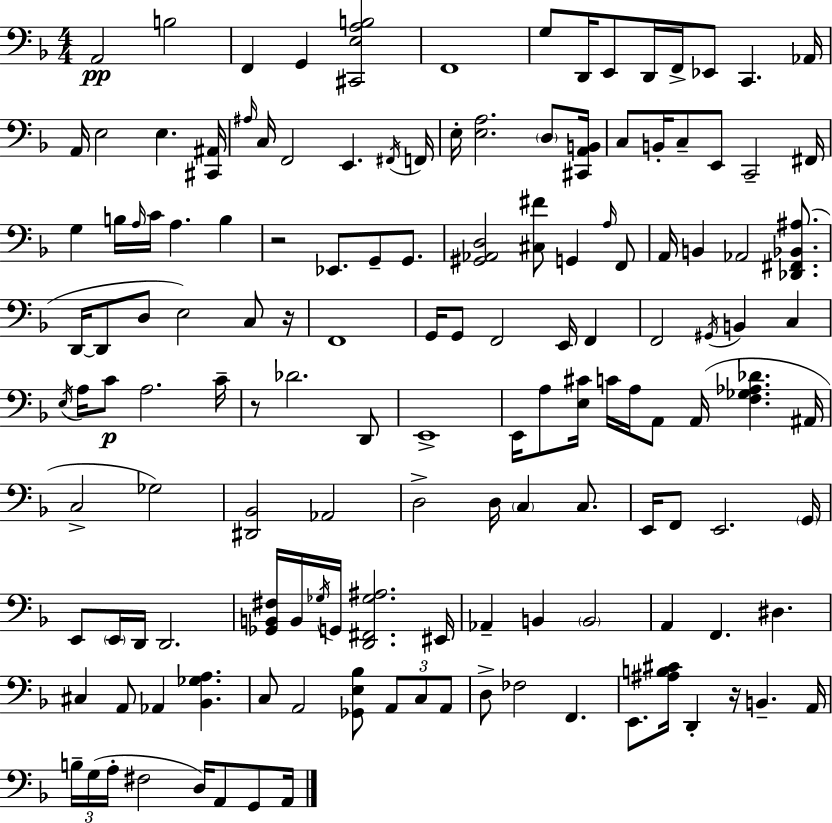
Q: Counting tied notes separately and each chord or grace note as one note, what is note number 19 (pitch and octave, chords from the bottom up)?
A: A#3